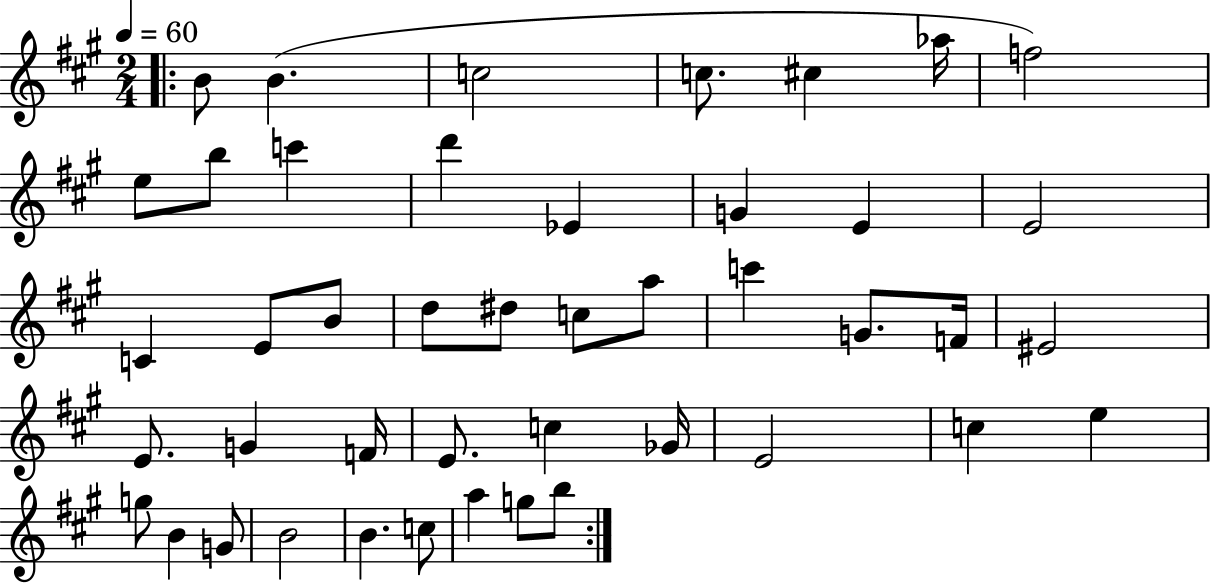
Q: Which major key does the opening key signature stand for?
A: A major